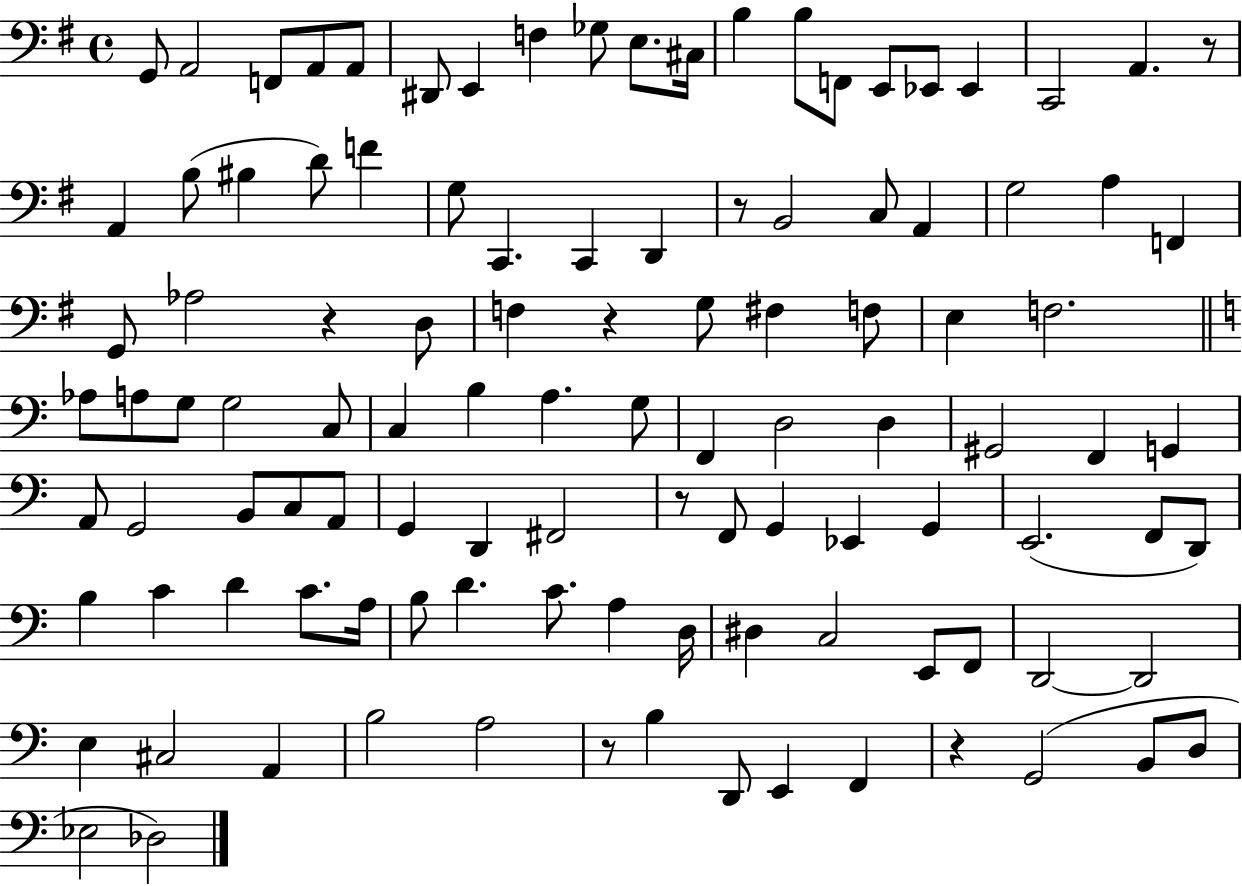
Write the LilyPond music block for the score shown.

{
  \clef bass
  \time 4/4
  \defaultTimeSignature
  \key g \major
  g,8 a,2 f,8 a,8 a,8 | dis,8 e,4 f4 ges8 e8. cis16 | b4 b8 f,8 e,8 ees,8 ees,4 | c,2 a,4. r8 | \break a,4 b8( bis4 d'8) f'4 | g8 c,4. c,4 d,4 | r8 b,2 c8 a,4 | g2 a4 f,4 | \break g,8 aes2 r4 d8 | f4 r4 g8 fis4 f8 | e4 f2. | \bar "||" \break \key a \minor aes8 a8 g8 g2 c8 | c4 b4 a4. g8 | f,4 d2 d4 | gis,2 f,4 g,4 | \break a,8 g,2 b,8 c8 a,8 | g,4 d,4 fis,2 | r8 f,8 g,4 ees,4 g,4 | e,2.( f,8 d,8) | \break b4 c'4 d'4 c'8. a16 | b8 d'4. c'8. a4 d16 | dis4 c2 e,8 f,8 | d,2~ d,2 | \break e4 cis2 a,4 | b2 a2 | r8 b4 d,8 e,4 f,4 | r4 g,2( b,8 d8 | \break ees2 des2) | \bar "|."
}